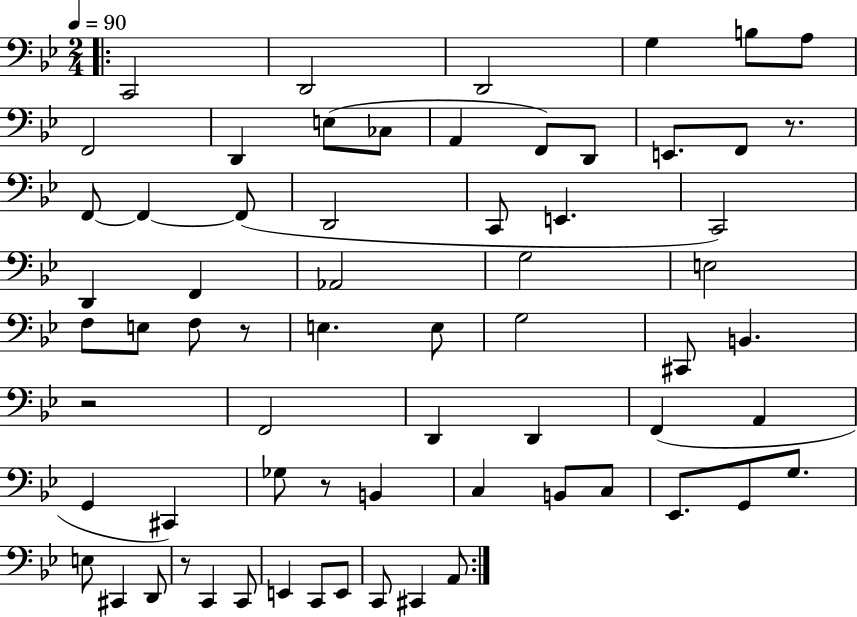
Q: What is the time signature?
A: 2/4